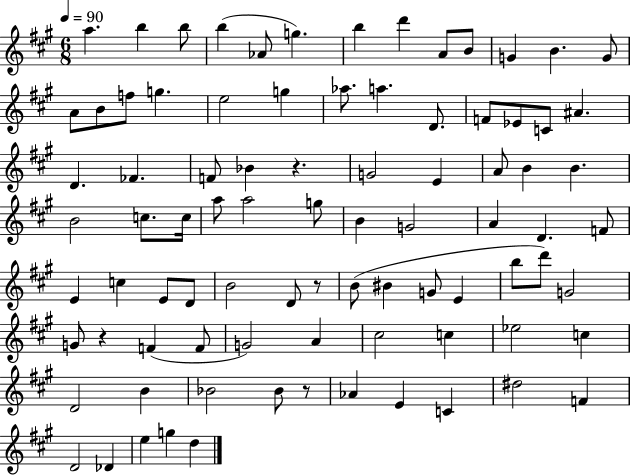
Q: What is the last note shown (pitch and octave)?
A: D5